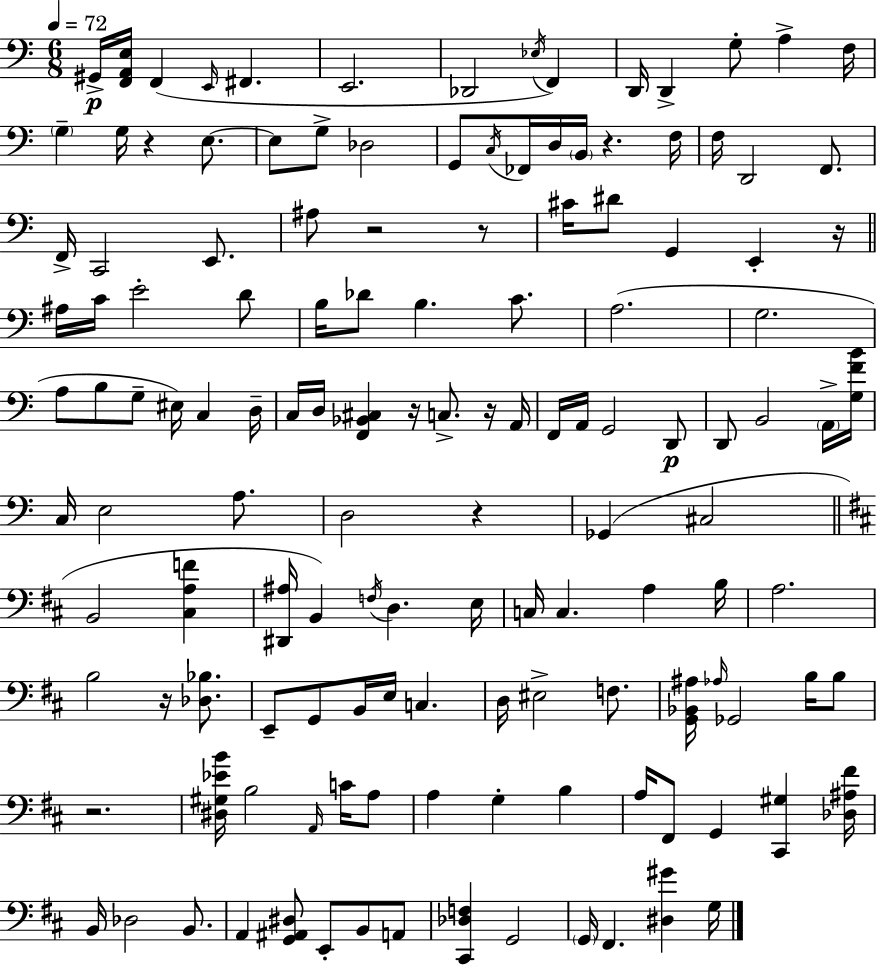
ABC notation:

X:1
T:
M:6/8
L:1/8
Q:1/4=72
K:C clef=bass
!p!!accent!^G,,/2 [F,,A,,E,]/2 (F,,2 {E,,/2} ^F,,3 | E,,6 | _D,,4 {/_E,/2} F,,2) | D,,/2 !accent!D,,2 .G, !accent!A,2 F,/2 |
!tenuto!G,2 G,/2 z2 E,3/2- | E, !accent!G, _D,4 | G,, {/C,/2} _F,,/2 D,/2 B,,/2 z3 =F,/2 | F,/2 D,,4 F,,3/2 |
!accent!F,,/2 C,,4 E,,3/2 | ^A, z4 z | ^C/2 ^D G,,2 .E,,2 z/2 ||
K:C clef=bass
^A,/2 C/2 .E4 D | B,/2 _D B,3 C3/2 | (A,6 | G,6 |
A, B, !tenuto!G, ^E,/2) C,2 !tenuto!D,/2 | C,/2 D,/2 [F,,_B,,^C,]2 z/2 !accent!=C,3/2 z/2 A,,/2 | F,,/2 A,,/2 G,,4 !p!D,, | D,, B,,4 !accent!A,,/2 [G,FB]/2 |
C,/2 E,4 A,3/2 | D,4 z2 | (_G,,2 ^C,4 ||
K:D clef=bass
B,,4 [C,A,=F]2 | [^D,,^A,]/2 B,,2) {/=F,/2} =D,3 E,/2 | =C,/2 =C,3 A,2 B,/2 | A,6 |
B,4 z/2 [_D,_B,]3/2 | !tenuto!E,, G,, B,,/2 E,/2 =C,3 | D,/2 !accent!^E,4 =F,3/2 | [G,,_B,,^A,]/2 {_A,/2} _G,,4 =B,/2 =B, |
z6 | [^D,^G,_EB]/2 B,4 {A,,/2} =C/2 A, | A,2 .G,2 B,2 | A,/2 F,, G,,2 [C,,^G,]2 [_D,^A,F]/2 |
B,,/2 _D,4 B,,3/2 | A,,2 [G,,^A,,^D,] .E,, B,, =A,, | [C,,_D,=F,]2 G,,4 | G,,/2 F,,3 [^D,^G]2 =G,/2 |]